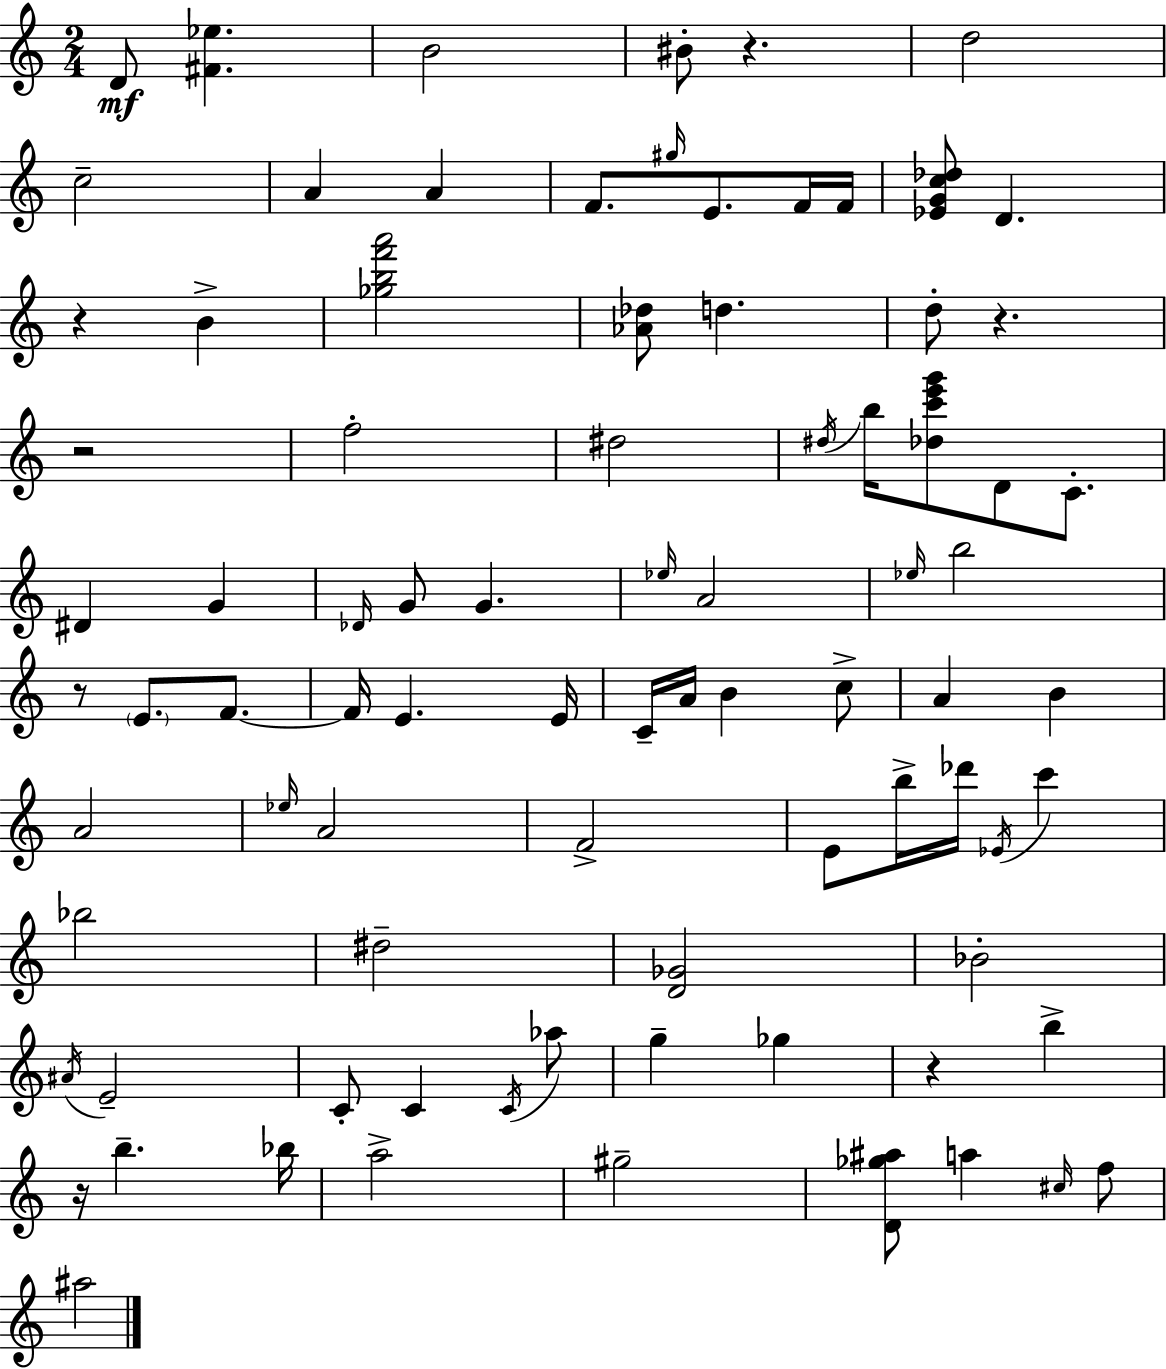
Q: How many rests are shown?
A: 7